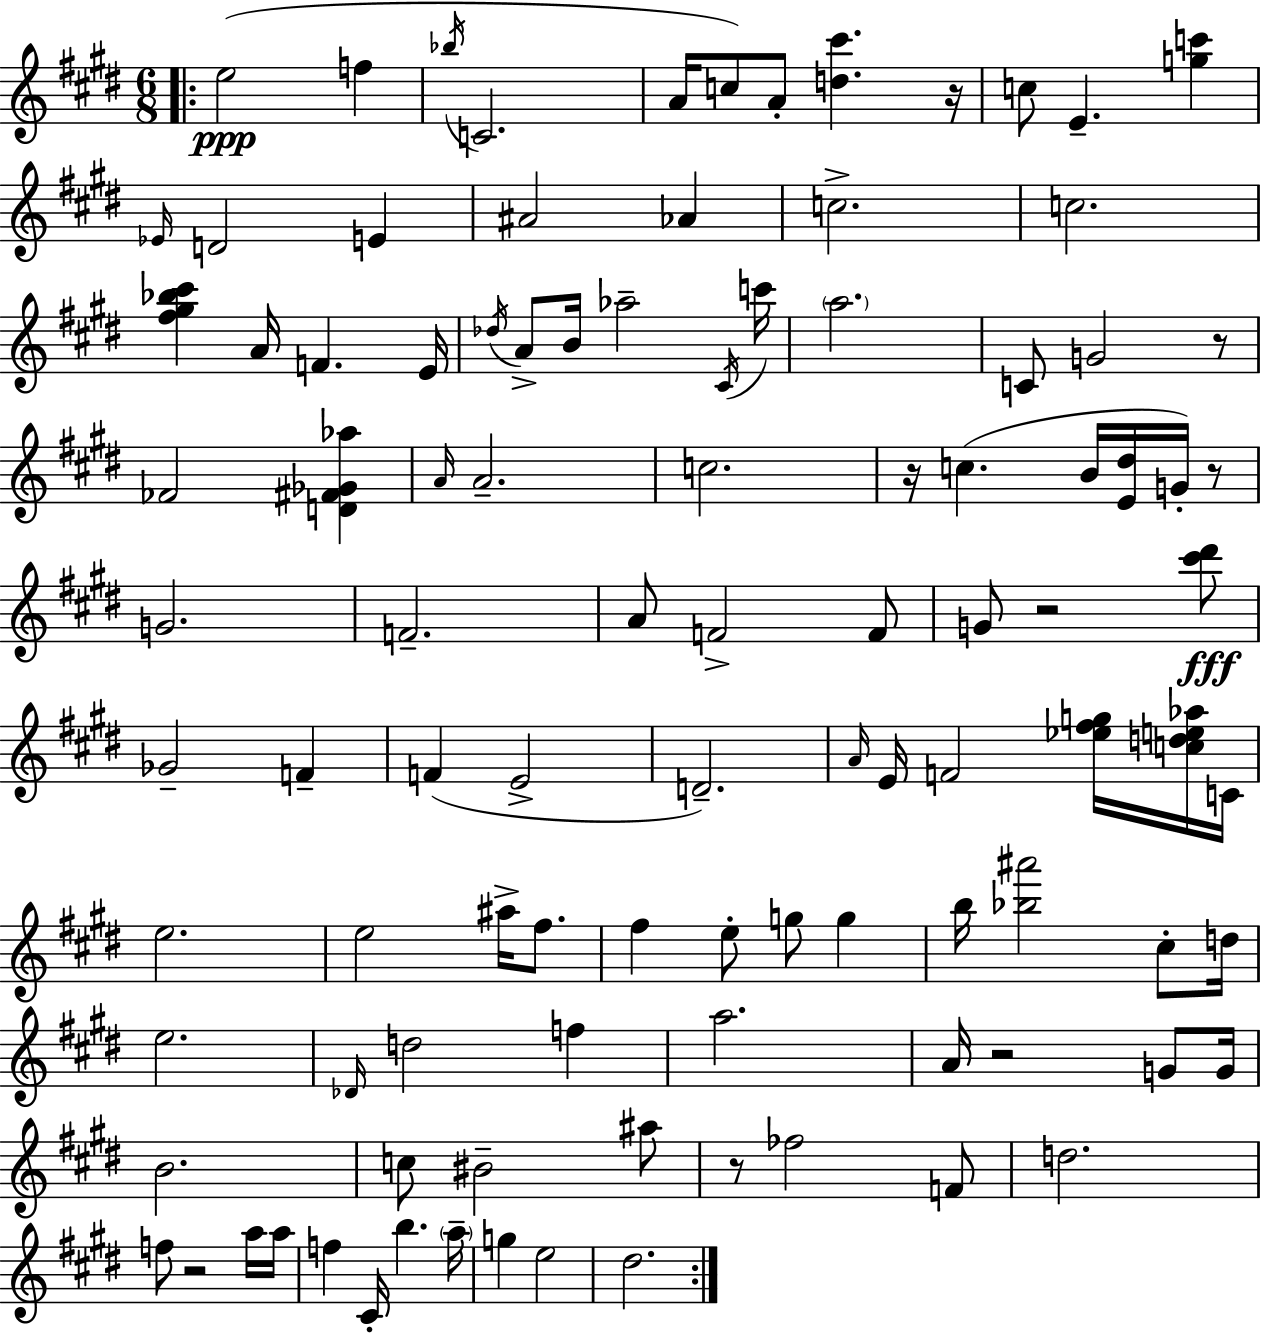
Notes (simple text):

E5/h F5/q {Bb5/s} C4/h. A4/s C5/e A4/e [D5,C#6]/q. R/s C5/e E4/q. [G5,C6]/q {Eb4/s} D4/h E4/q A#4/h Ab4/q C5/h. C5/h. [F#5,G#5,Bb5,C#6]/q A4/s F4/q. E4/s {Db5/s} A4/e B4/s Ab5/h {C#4/s} C6/s A5/h. C4/e G4/h R/e Fb4/h [D4,F#4,Gb4,Ab5]/q {A4/s} A4/h. C5/h. R/s C5/q. B4/s [E4,D#5]/s G4/s R/e G4/h. F4/h. A4/e F4/h F4/e G4/e R/h [C#6,D#6]/e Gb4/h F4/q F4/q E4/h D4/h. {A4/s} E4/s F4/h [Eb5,F#5,G5]/s [C5,D5,E5,Ab5]/s C4/s E5/h. E5/h A#5/s F#5/e. F#5/q E5/e G5/e G5/q B5/s [Bb5,A#6]/h C#5/e D5/s E5/h. {Db4/s} D5/h F5/q A5/h. A4/s R/h G4/e G4/s B4/h. C5/e B#4/h A#5/e R/e Fb5/h F4/e D5/h. F5/e R/h A5/s A5/s F5/q C#4/s B5/q. A5/s G5/q E5/h D#5/h.